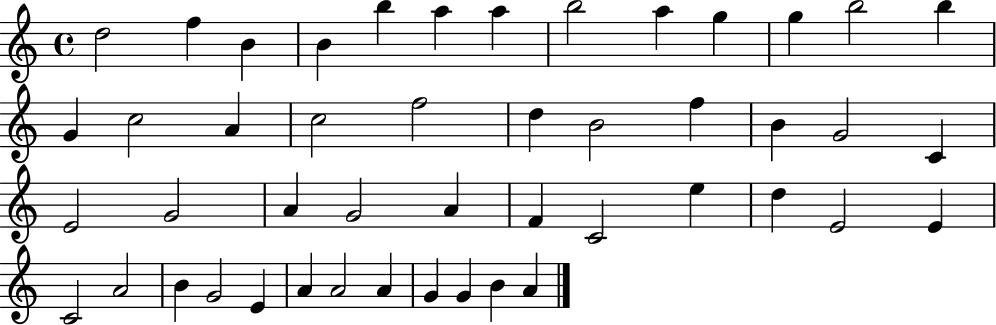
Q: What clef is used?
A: treble